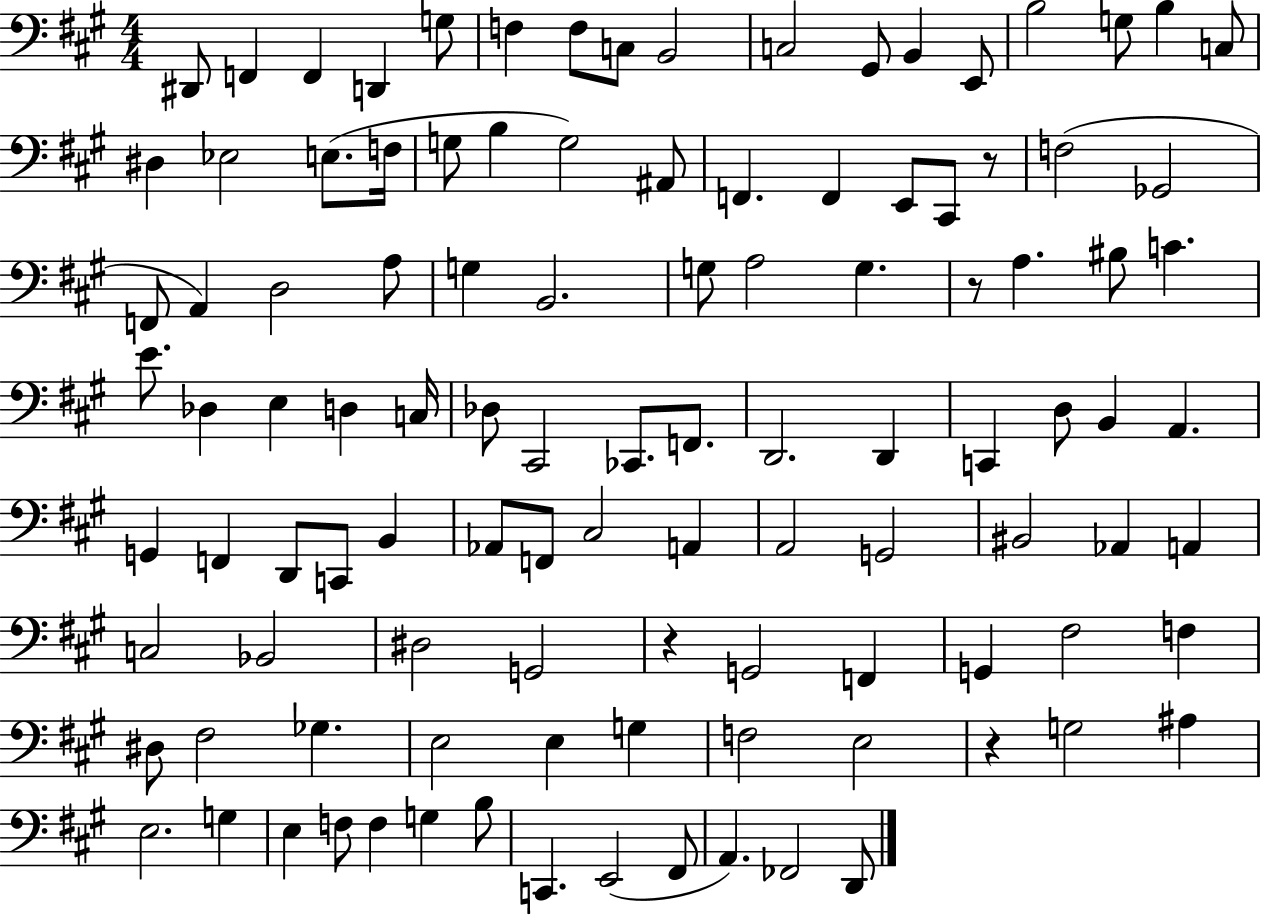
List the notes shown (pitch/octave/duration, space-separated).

D#2/e F2/q F2/q D2/q G3/e F3/q F3/e C3/e B2/h C3/h G#2/e B2/q E2/e B3/h G3/e B3/q C3/e D#3/q Eb3/h E3/e. F3/s G3/e B3/q G3/h A#2/e F2/q. F2/q E2/e C#2/e R/e F3/h Gb2/h F2/e A2/q D3/h A3/e G3/q B2/h. G3/e A3/h G3/q. R/e A3/q. B#3/e C4/q. E4/e. Db3/q E3/q D3/q C3/s Db3/e C#2/h Cb2/e. F2/e. D2/h. D2/q C2/q D3/e B2/q A2/q. G2/q F2/q D2/e C2/e B2/q Ab2/e F2/e C#3/h A2/q A2/h G2/h B#2/h Ab2/q A2/q C3/h Bb2/h D#3/h G2/h R/q G2/h F2/q G2/q F#3/h F3/q D#3/e F#3/h Gb3/q. E3/h E3/q G3/q F3/h E3/h R/q G3/h A#3/q E3/h. G3/q E3/q F3/e F3/q G3/q B3/e C2/q. E2/h F#2/e A2/q. Fb2/h D2/e